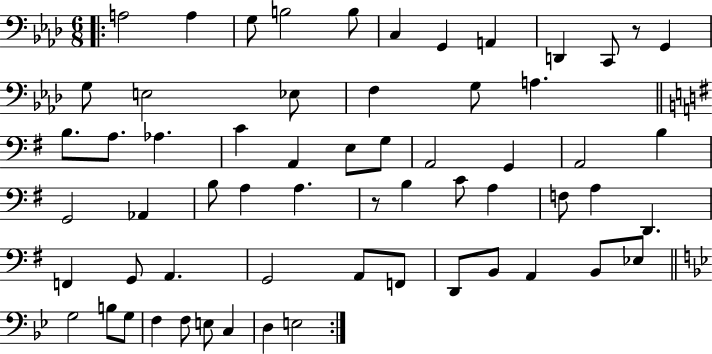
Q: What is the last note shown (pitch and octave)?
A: E3